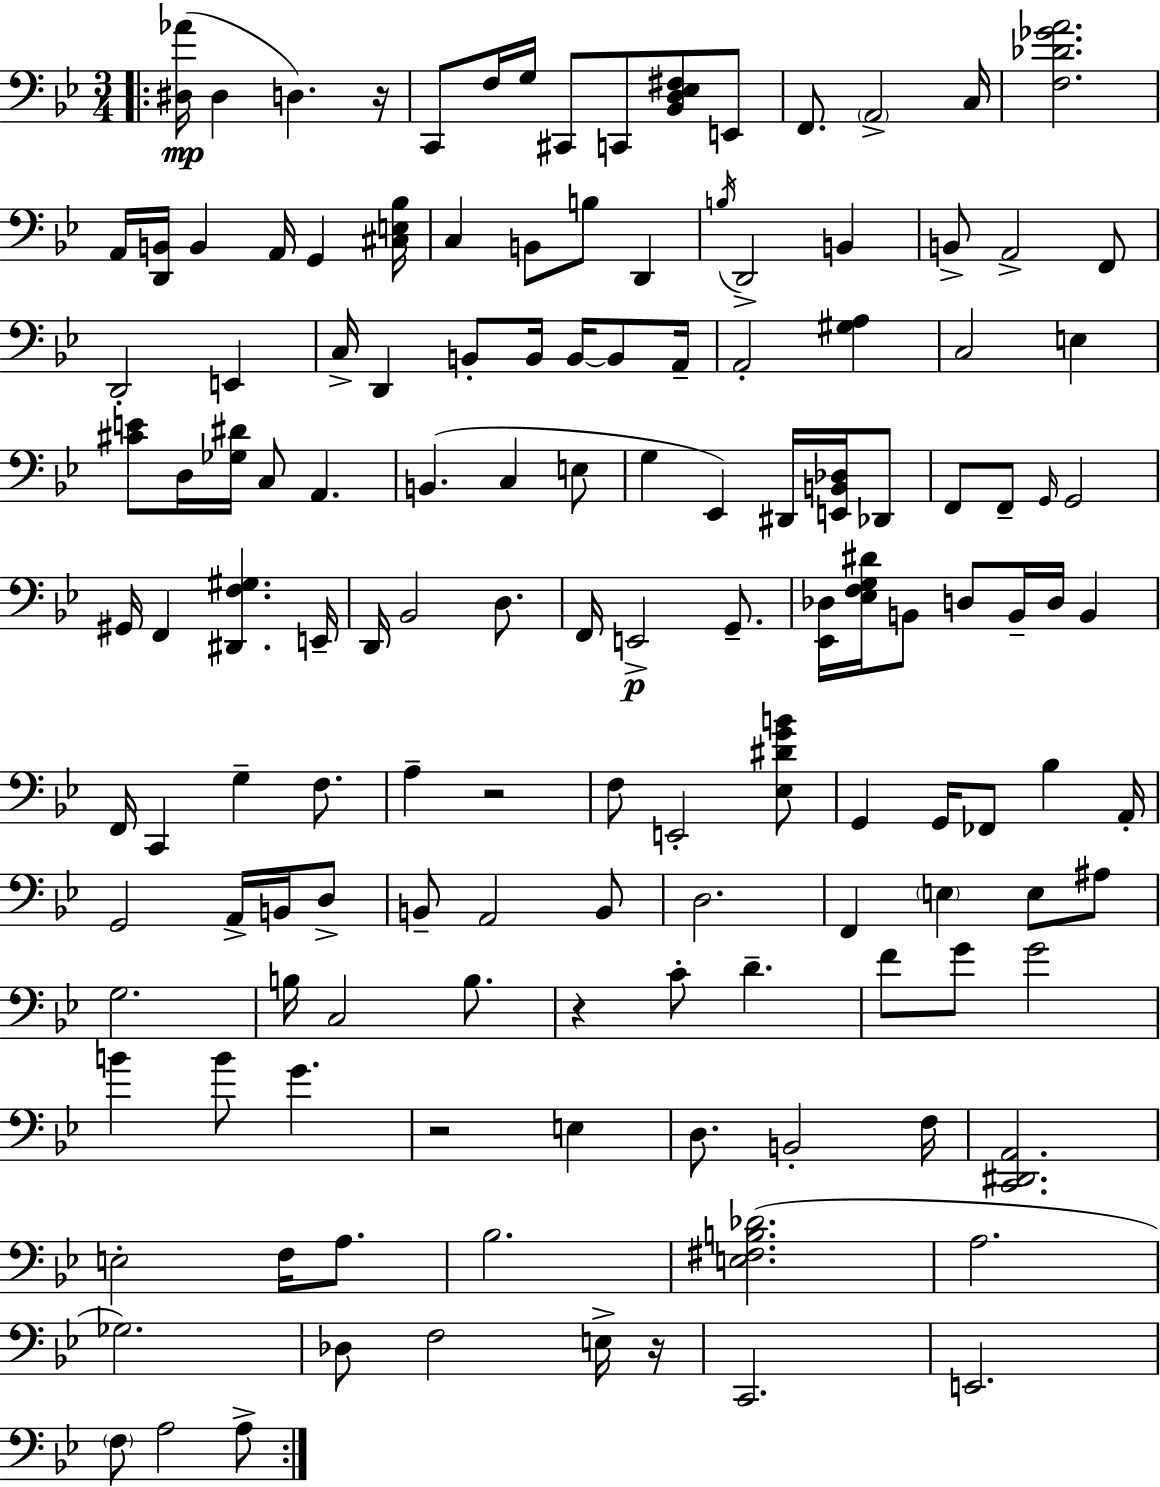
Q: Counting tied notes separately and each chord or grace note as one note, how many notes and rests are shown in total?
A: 139